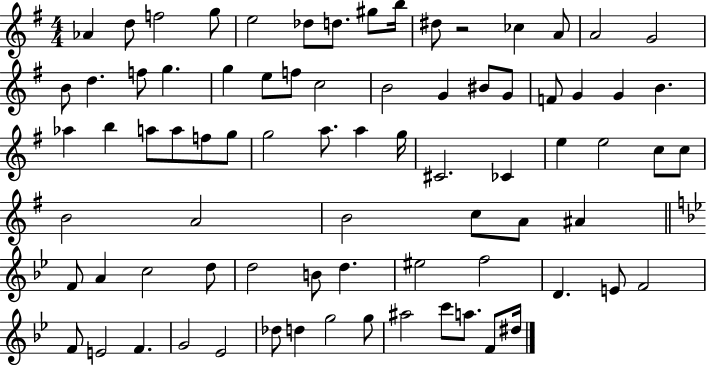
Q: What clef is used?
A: treble